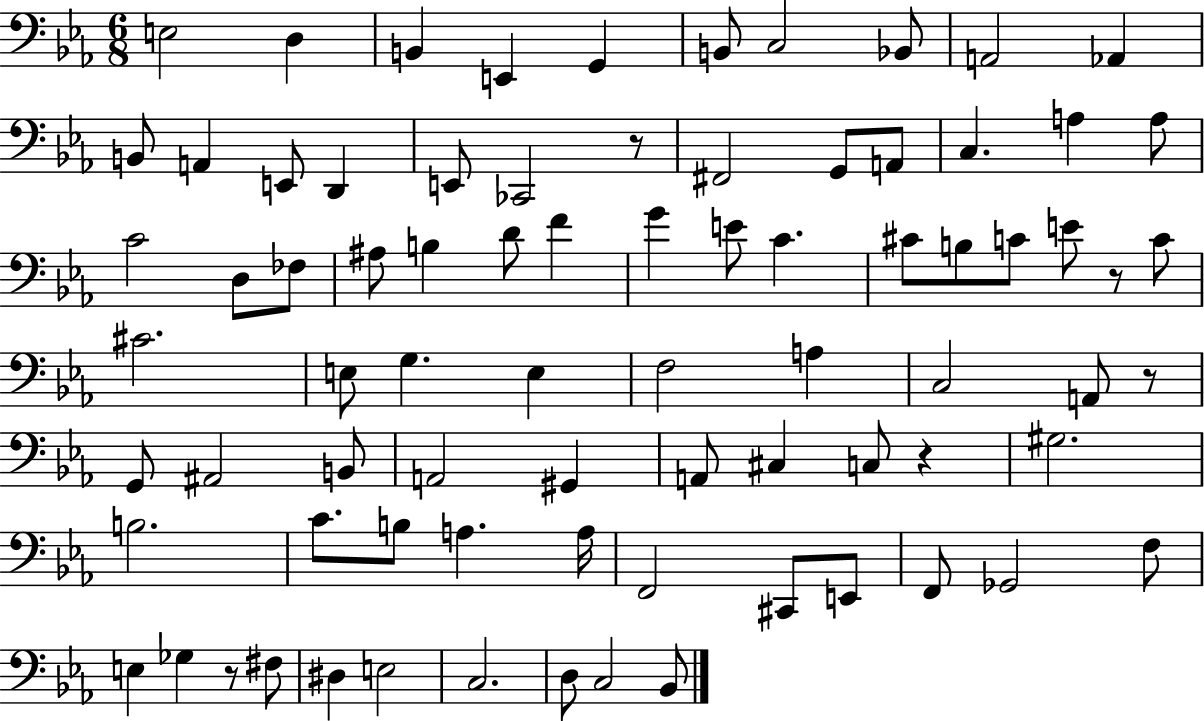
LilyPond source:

{
  \clef bass
  \numericTimeSignature
  \time 6/8
  \key ees \major
  e2 d4 | b,4 e,4 g,4 | b,8 c2 bes,8 | a,2 aes,4 | \break b,8 a,4 e,8 d,4 | e,8 ces,2 r8 | fis,2 g,8 a,8 | c4. a4 a8 | \break c'2 d8 fes8 | ais8 b4 d'8 f'4 | g'4 e'8 c'4. | cis'8 b8 c'8 e'8 r8 c'8 | \break cis'2. | e8 g4. e4 | f2 a4 | c2 a,8 r8 | \break g,8 ais,2 b,8 | a,2 gis,4 | a,8 cis4 c8 r4 | gis2. | \break b2. | c'8. b8 a4. a16 | f,2 cis,8 e,8 | f,8 ges,2 f8 | \break e4 ges4 r8 fis8 | dis4 e2 | c2. | d8 c2 bes,8 | \break \bar "|."
}